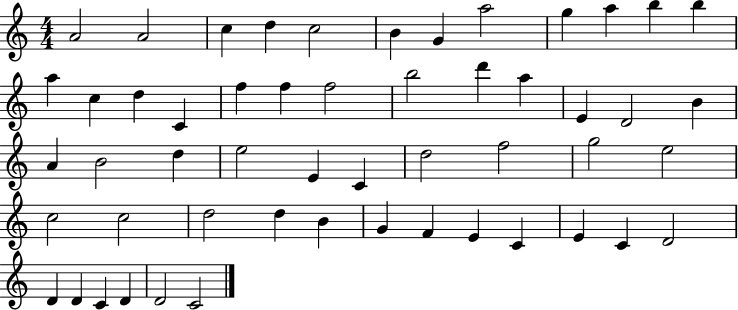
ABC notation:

X:1
T:
M:4/4
L:1/8
K:C
A4 A4 | c2 d2 c4 | B2 G2 a4 | g2 a2 b2 b2 |
a2 c2 d2 C2 | f2 f2 f4 | b4 d'2 a2 | E2 D4 B2 |
A2 B4 d2 | e4 E2 C2 | d4 f4 | g4 e4 |
c4 c4 | d4 d2 B2 | G2 F2 E2 C2 | E2 C2 D4 |
D2 D2 C2 D2 | D4 C4 |]